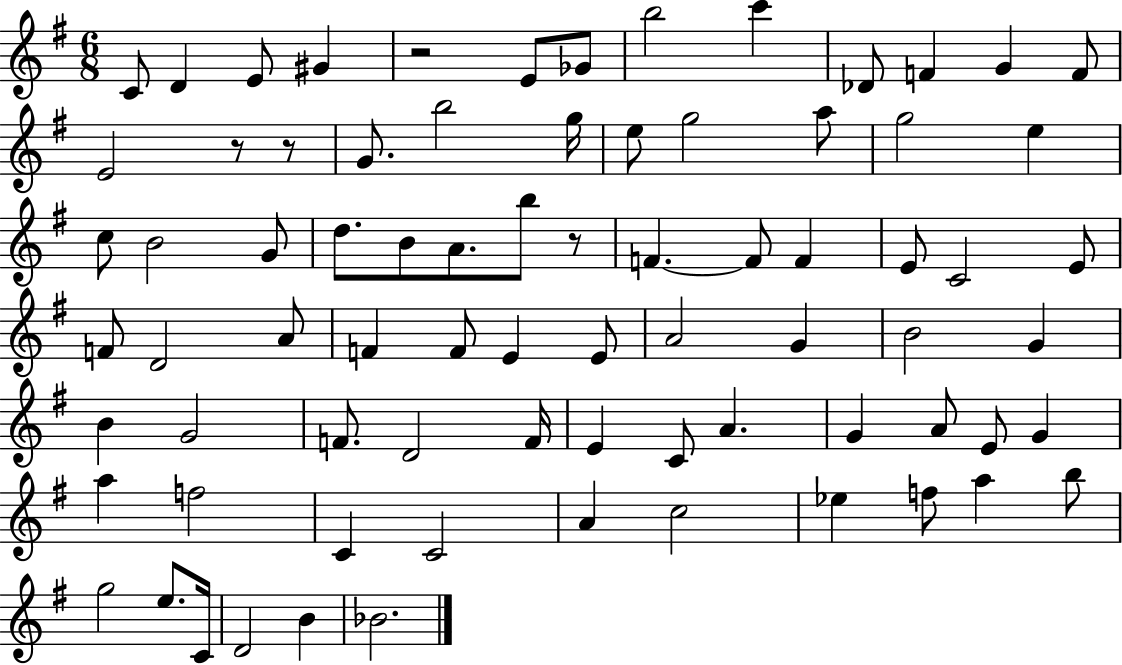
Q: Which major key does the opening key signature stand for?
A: G major